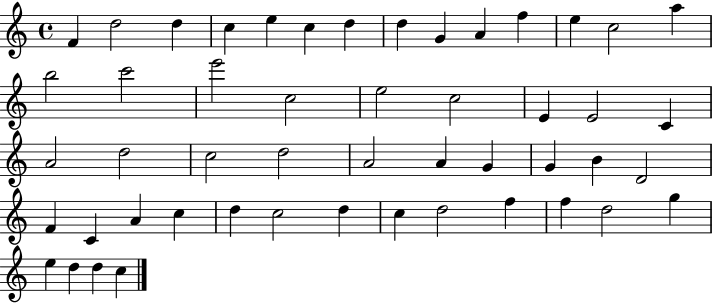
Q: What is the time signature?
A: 4/4